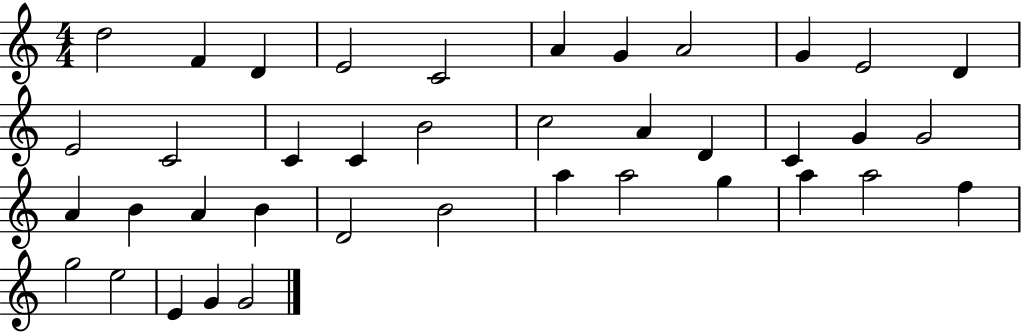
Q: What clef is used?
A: treble